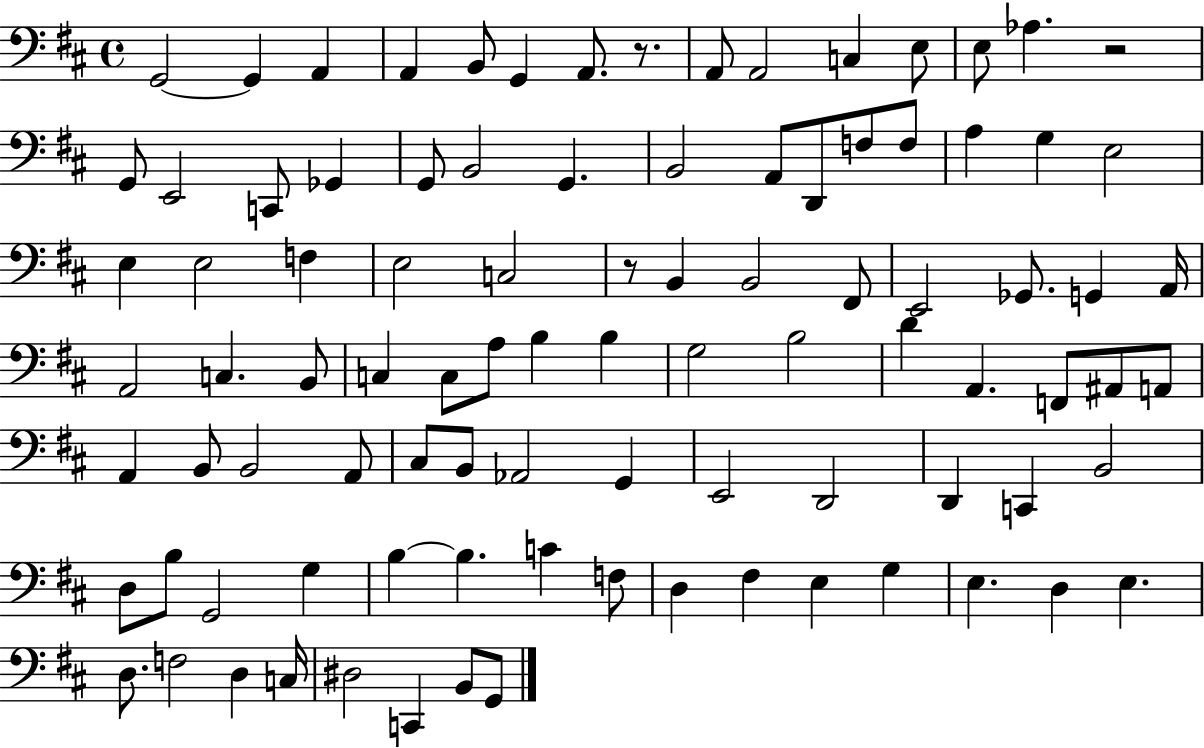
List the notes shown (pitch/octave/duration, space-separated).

G2/h G2/q A2/q A2/q B2/e G2/q A2/e. R/e. A2/e A2/h C3/q E3/e E3/e Ab3/q. R/h G2/e E2/h C2/e Gb2/q G2/e B2/h G2/q. B2/h A2/e D2/e F3/e F3/e A3/q G3/q E3/h E3/q E3/h F3/q E3/h C3/h R/e B2/q B2/h F#2/e E2/h Gb2/e. G2/q A2/s A2/h C3/q. B2/e C3/q C3/e A3/e B3/q B3/q G3/h B3/h D4/q A2/q. F2/e A#2/e A2/e A2/q B2/e B2/h A2/e C#3/e B2/e Ab2/h G2/q E2/h D2/h D2/q C2/q B2/h D3/e B3/e G2/h G3/q B3/q B3/q. C4/q F3/e D3/q F#3/q E3/q G3/q E3/q. D3/q E3/q. D3/e. F3/h D3/q C3/s D#3/h C2/q B2/e G2/e